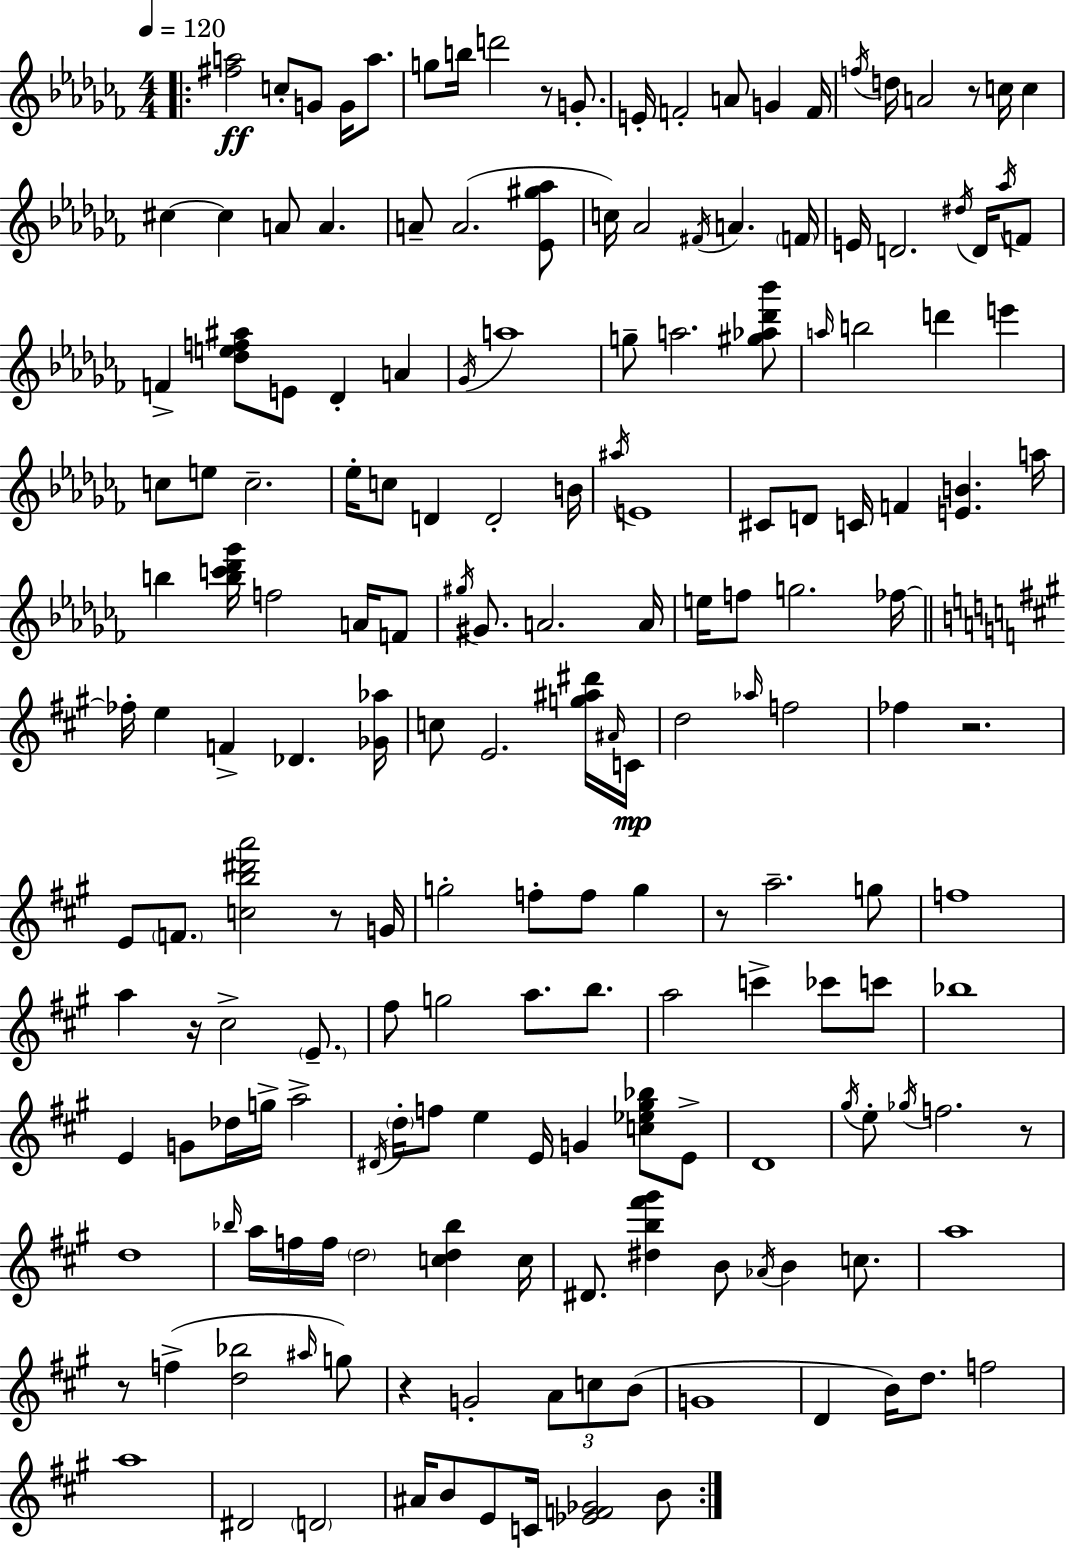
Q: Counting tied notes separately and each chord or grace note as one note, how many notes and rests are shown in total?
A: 181